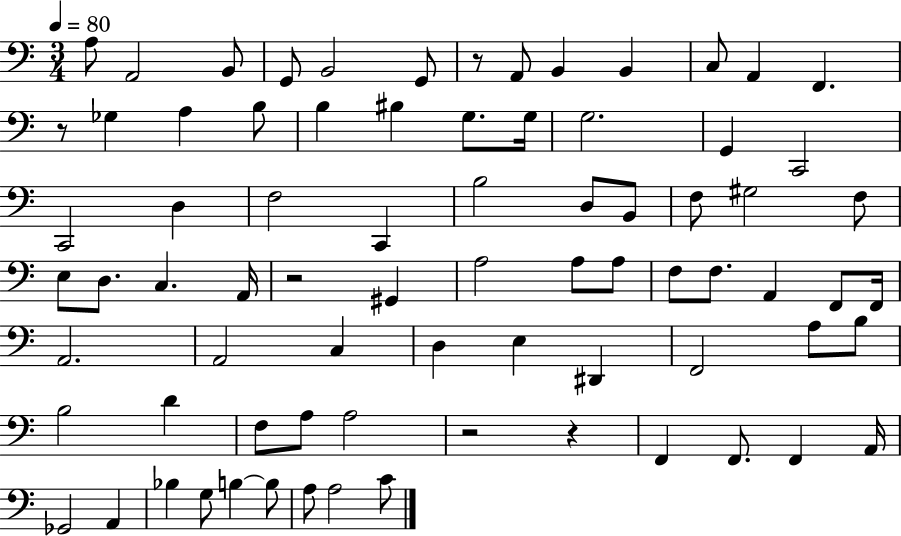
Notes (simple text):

A3/e A2/h B2/e G2/e B2/h G2/e R/e A2/e B2/q B2/q C3/e A2/q F2/q. R/e Gb3/q A3/q B3/e B3/q B#3/q G3/e. G3/s G3/h. G2/q C2/h C2/h D3/q F3/h C2/q B3/h D3/e B2/e F3/e G#3/h F3/e E3/e D3/e. C3/q. A2/s R/h G#2/q A3/h A3/e A3/e F3/e F3/e. A2/q F2/e F2/s A2/h. A2/h C3/q D3/q E3/q D#2/q F2/h A3/e B3/e B3/h D4/q F3/e A3/e A3/h R/h R/q F2/q F2/e. F2/q A2/s Gb2/h A2/q Bb3/q G3/e B3/q B3/e A3/e A3/h C4/e